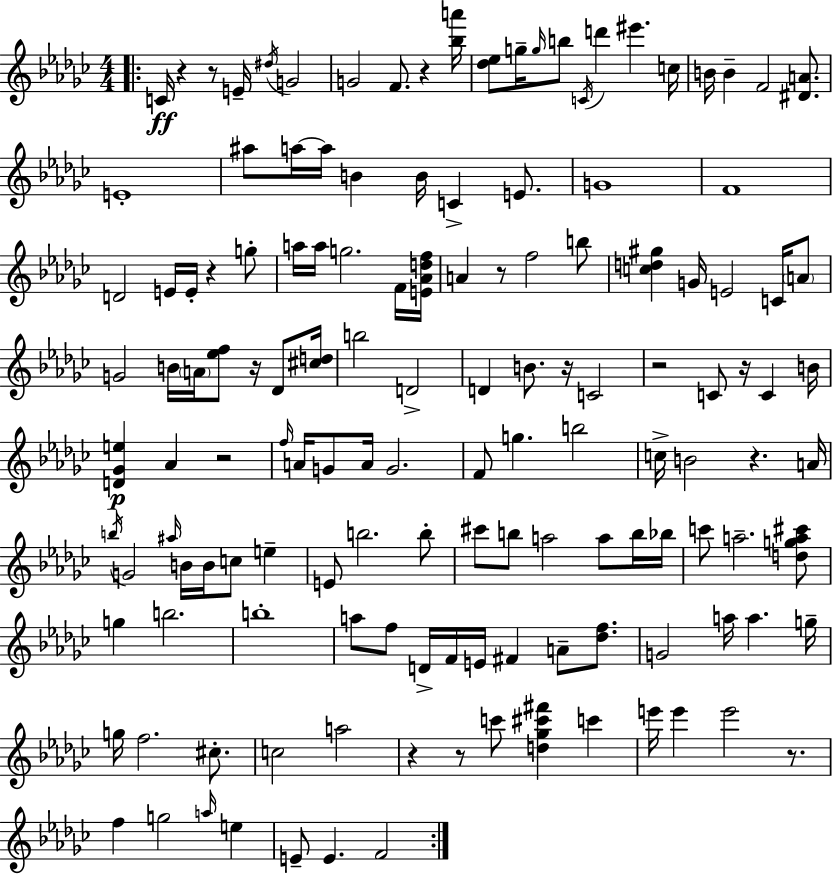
X:1
T:
M:4/4
L:1/8
K:Ebm
|: !ff!=C/2 z2 z !tenuto!=E/2 {/^d/2} =G4 | =G4 F3/2 z2 [b=a']/2 | [de] !tenuto!=g/2 {=g/2} =b {/=C/2} =d'2 ^e'3 =c/2 | =B/2 !tenuto!=B2 F4 [^D=A]3/2 |
.=E8 | ^a =a/2- =a/2 =B2 =B/2 !accent!=C2 =E3/2 | =G8 | F8 |
=D4 =E/2 .=E/2 z2 .=g | =a/2 =a/2 =g6 F/2 [=E_A=df]/2 | =A2 z f4 =b | [=c=d^g]2 =G/2 =E4 =C/2 =A |
=G4 =B/2 =A/2 [ef] z/2 D [^c=d]/2 | =b4 !accent!=D4 | =D2 =B3/2 z/2 =C4 | z4 =C z/2 =C2 =B/2 |
!p![=DG=e]2 A2 z4 | {f/2} =A/2 =G =A/2 =G6 | F =g3 =b4 | !accent!=c/2 =B4 z3 =A/2 |
{/=b/2} =G4 {^a/2} =B/2 =B/2 =c !tenuto!=e2 | =E =b6 .=b | ^c' =b =a4 =a =b/2 _b/2 | =c' !tenuto!=a6 [=d=g=a^c'] |
=g2 =b6 | .=b8 | =a f !accent!=D/2 F/2 =E/2 ^F2 !tenuto!=A [_d=f]3/2 | =G4 =a/2 =a3 !tenuto!=g/2 |
=g/2 f6 .^c3/2 | =c4 =a4 | z2 z =c' [=dg^c'^f']2 =c'2 | =e'/2 =e'2 =e'4 z3/2 |
f2 =g4 {=a/2} =e2 | !tenuto!=E =E3 F4 :|